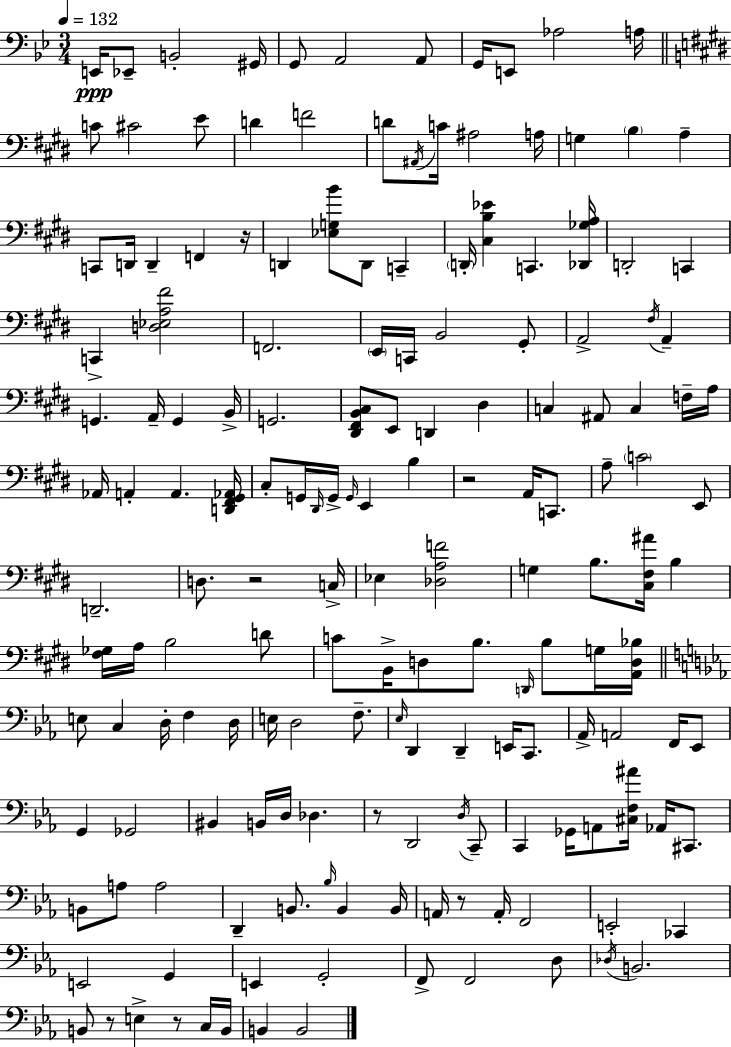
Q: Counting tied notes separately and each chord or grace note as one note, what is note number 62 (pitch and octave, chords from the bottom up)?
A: A3